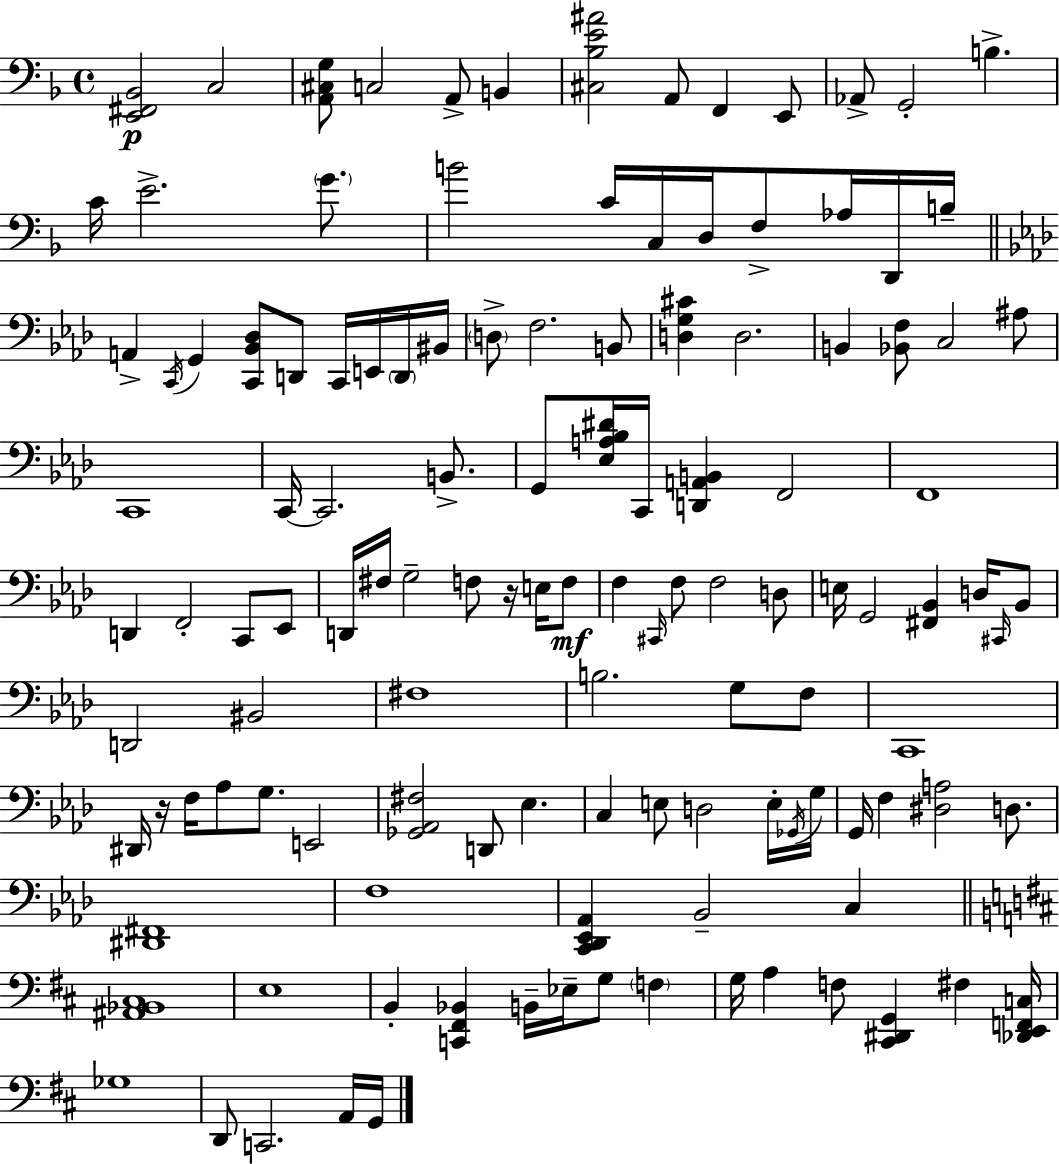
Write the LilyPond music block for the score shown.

{
  \clef bass
  \time 4/4
  \defaultTimeSignature
  \key f \major
  <e, fis, bes,>2\p c2 | <a, cis g>8 c2 a,8-> b,4 | <cis bes e' ais'>2 a,8 f,4 e,8 | aes,8-> g,2-. b4.-> | \break c'16 e'2.-> \parenthesize g'8. | b'2 c'16 c16 d16 f8-> aes16 d,16 b16-- | \bar "||" \break \key aes \major a,4-> \acciaccatura { c,16 } g,4 <c, bes, des>8 d,8 c,16 e,16 \parenthesize d,16 bis,16 | \parenthesize d8-> f2. b,8 | <d g cis'>4 d2. | b,4 <bes, f>8 c2 ais8 | \break c,1 | c,16~ c,2. b,8.-> | g,8 <ees a bes dis'>16 c,16 <d, a, b,>4 f,2 | f,1 | \break d,4 f,2-. c,8 ees,8 | d,16 fis16 g2-- f8 r16 e16 f8\mf | f4 \grace { cis,16 } f8 f2 d8 | e16 g,2 <fis, bes,>4 d16 \grace { cis,16 } bes,8 | \break d,2 bis,2 | fis1 | b2. g8 f8 | c,1 | \break dis,16 r16 f16 aes8 g8. e,2 | <ges, aes, fis>2 d,8 ees4. | c4 e8 d2 e16-. \acciaccatura { ges,16 } g16 | g,16 f4 <dis a>2 d8. | \break <dis, fis,>1 | f1 | <c, des, ees, aes,>4 bes,2-- c4 | \bar "||" \break \key d \major <ais, bes, cis>1 | e1 | b,4-. <c, fis, bes,>4 b,16-- ees16-- g8 \parenthesize f4 | g16 a4 f8 <cis, dis, g,>4 fis4 <des, e, f, c>16 | \break ges1 | d,8 c,2. a,16 g,16 | \bar "|."
}